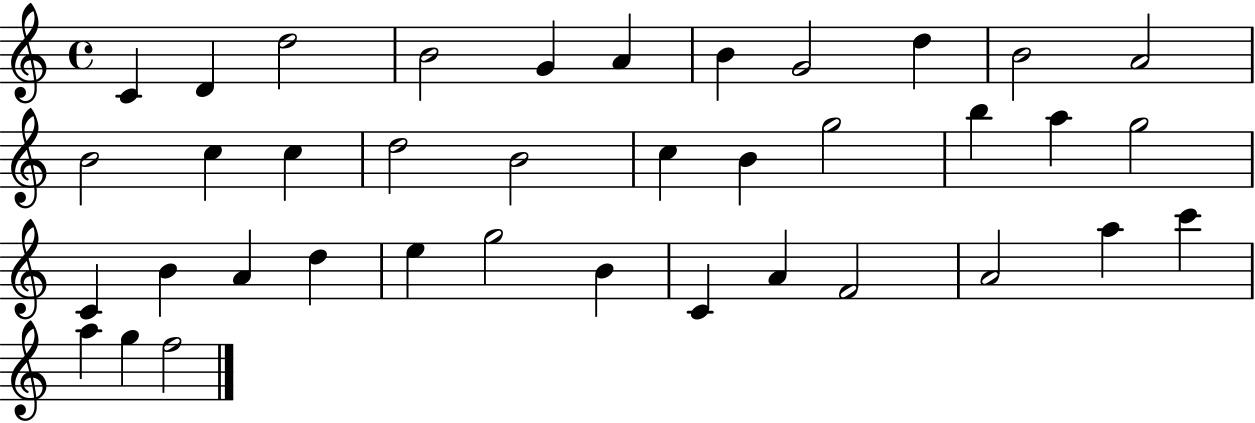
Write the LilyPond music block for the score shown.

{
  \clef treble
  \time 4/4
  \defaultTimeSignature
  \key c \major
  c'4 d'4 d''2 | b'2 g'4 a'4 | b'4 g'2 d''4 | b'2 a'2 | \break b'2 c''4 c''4 | d''2 b'2 | c''4 b'4 g''2 | b''4 a''4 g''2 | \break c'4 b'4 a'4 d''4 | e''4 g''2 b'4 | c'4 a'4 f'2 | a'2 a''4 c'''4 | \break a''4 g''4 f''2 | \bar "|."
}